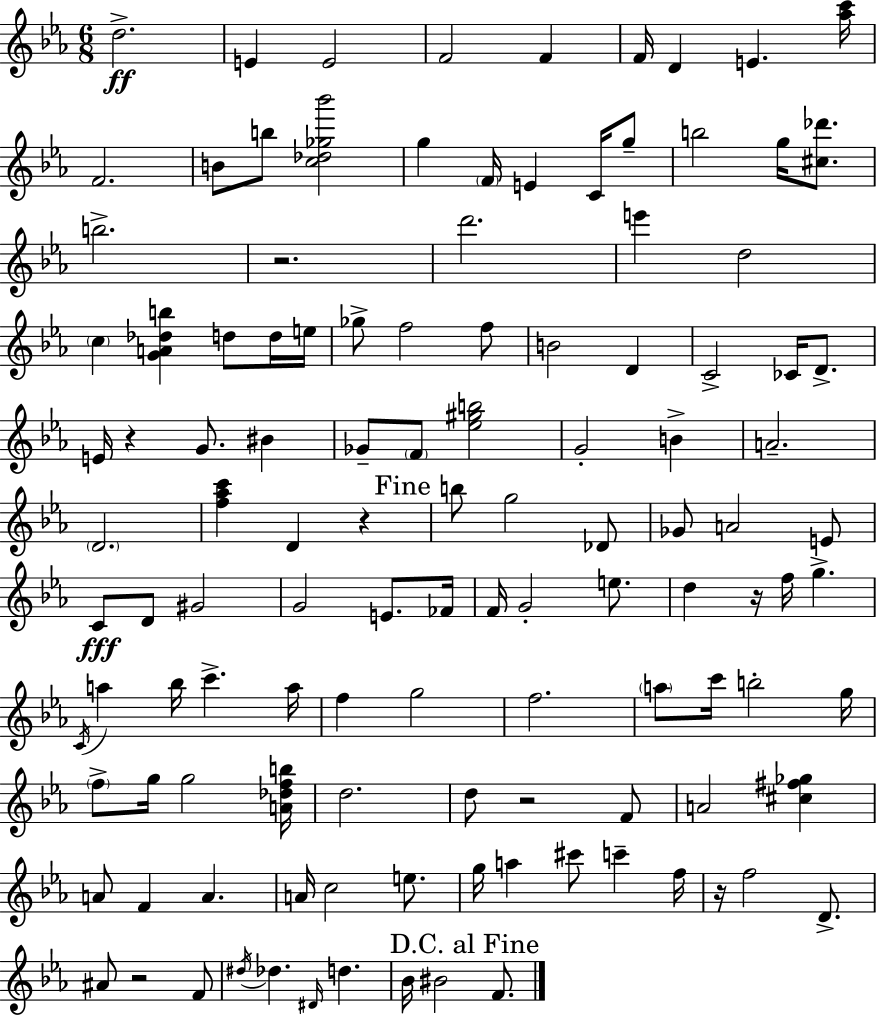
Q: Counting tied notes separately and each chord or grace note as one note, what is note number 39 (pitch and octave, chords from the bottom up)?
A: E4